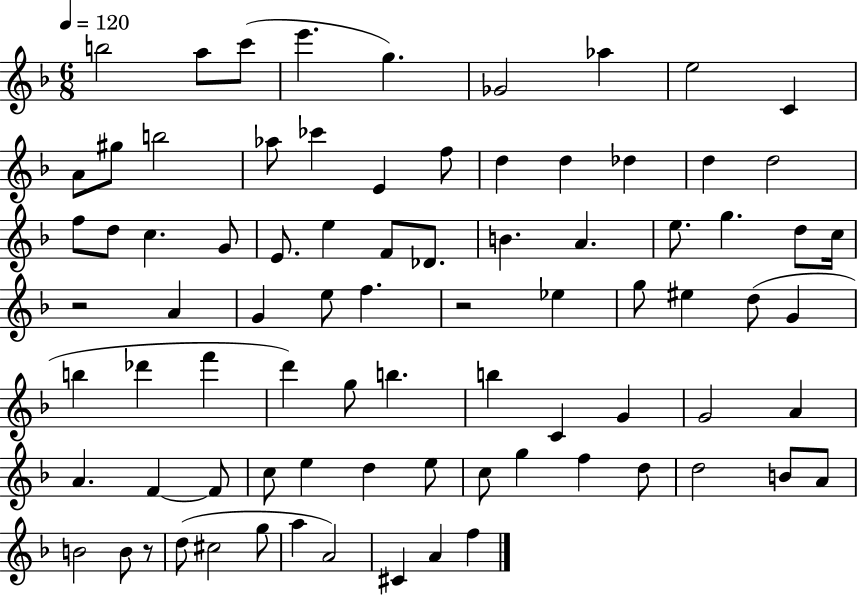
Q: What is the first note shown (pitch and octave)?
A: B5